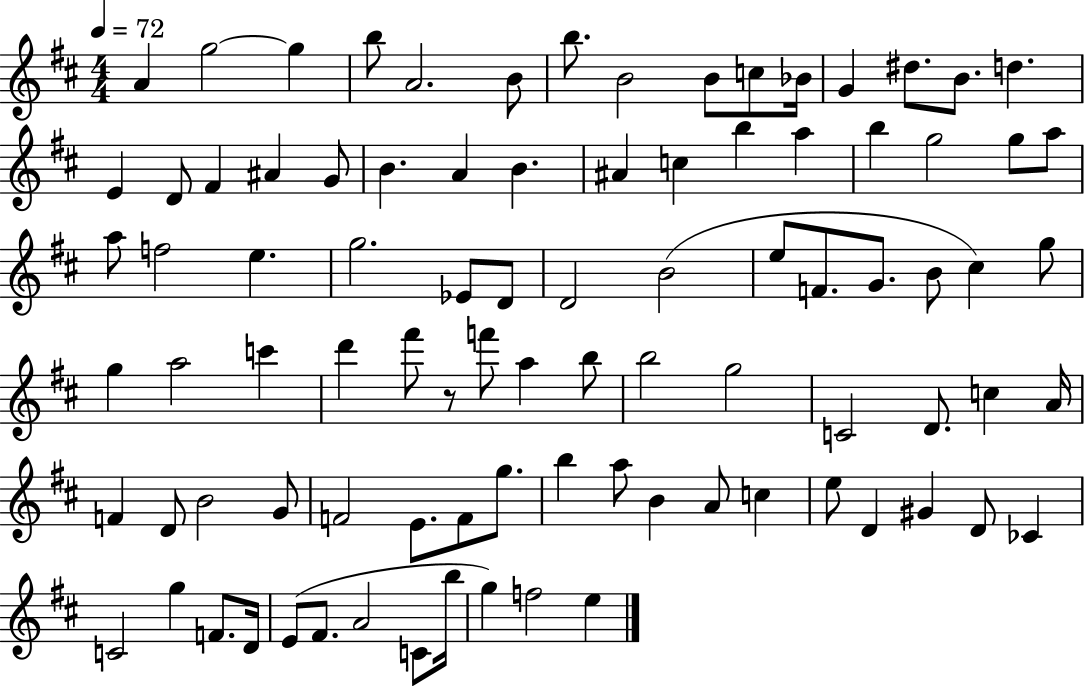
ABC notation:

X:1
T:
M:4/4
L:1/8
Q:1/4=72
K:D
A2 g4- g2 | b A6 B | b3/2 B4 B =c _B/2 | G2 ^d3/2 B3/2 =d3 |
E2 D F2 ^A2 G | B3 A2 B3 | ^A2 =c2 b2 =a2 | b2 g4 g a |
a =f4 e3 | g6 _E D | D4 (B4 | e =F3/2 G3/2 B c2) g |
g2 a4 =c'2 | d'2 f' z =f' a2 b | b4 g4 | =C4 D3/2 =c2 A/2 |
=F2 D B4 G | =F4 E3/2 =F g3/2 | b2 a B2 A =c2 | e D2 ^G2 D _C2 |
=C4 g2 =F3/2 D/2 | (E F3/2 A4 =C b/2 | g2) =f4 e2 |]